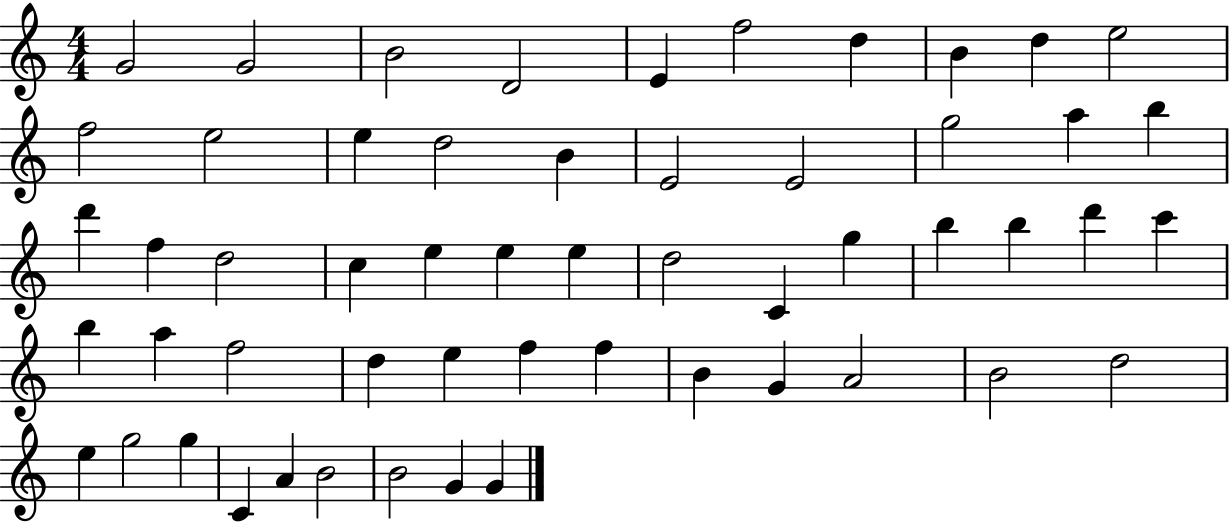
X:1
T:
M:4/4
L:1/8
K:C
G4 G4 | B4 D4 | E2 f4 d2 | B2 d2 e4 |
f4 e4 | e2 d4 B2 | E4 E4 | g4 a2 b2 |
d'2 f2 d4 | c2 e2 e2 e2 | d4 C2 g2 | b2 b2 d'2 c'2 |
b2 a2 f4 | d2 e2 f2 f2 | B2 G2 A4 | B4 d4 |
e2 g4 g2 | C2 A2 B4 | B4 G2 G2 |]